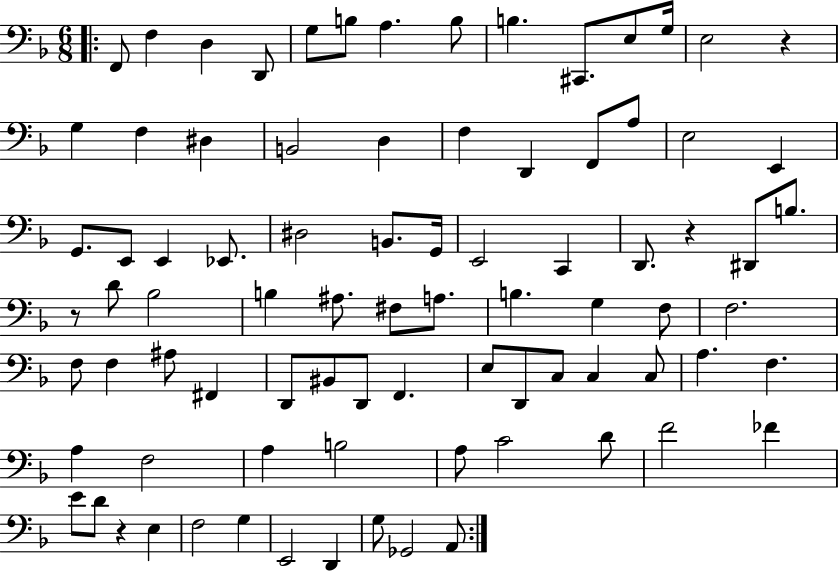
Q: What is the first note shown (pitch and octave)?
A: F2